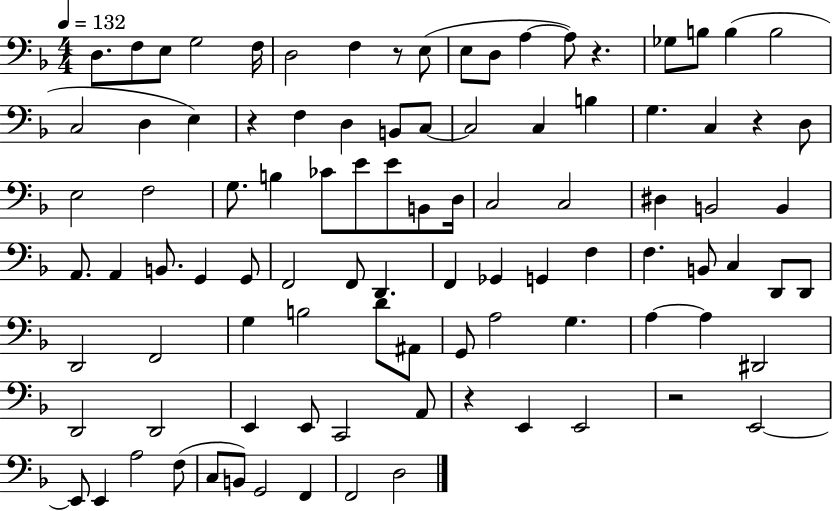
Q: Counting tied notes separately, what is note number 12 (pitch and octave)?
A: A3